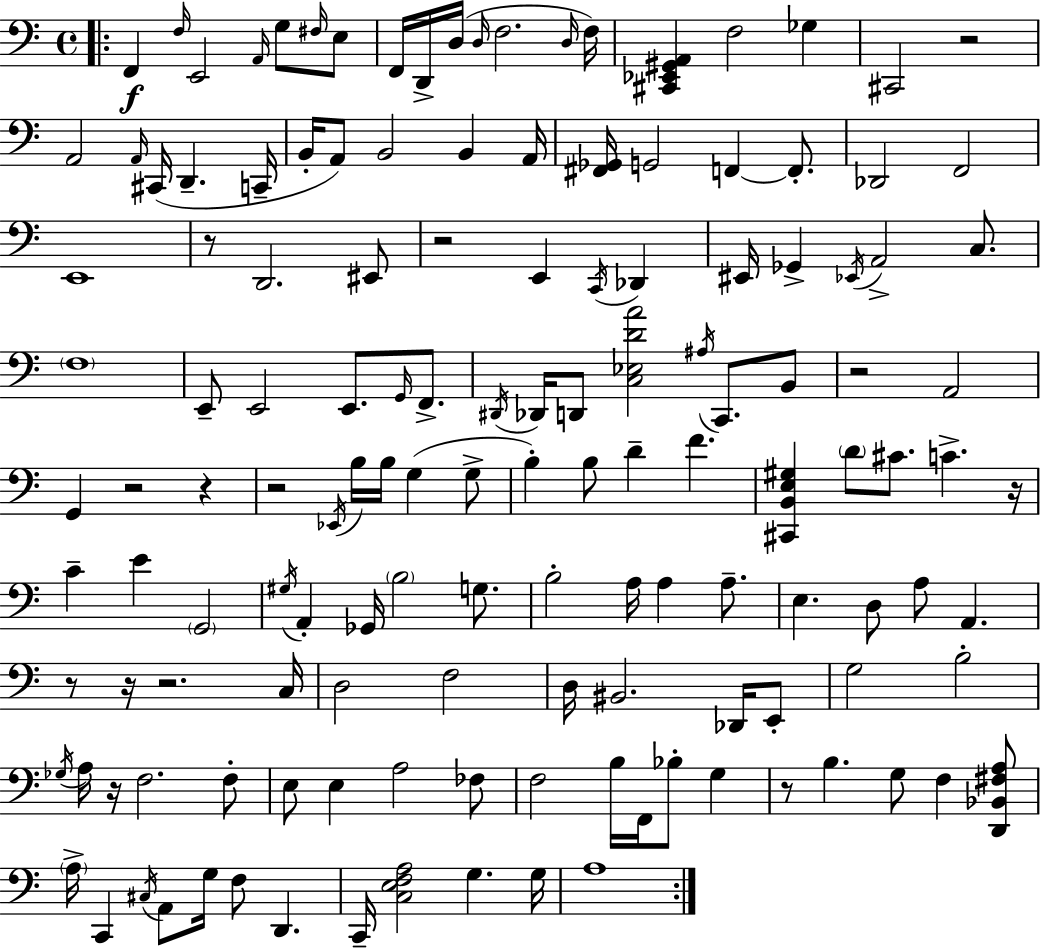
{
  \clef bass
  \time 4/4
  \defaultTimeSignature
  \key a \minor
  \repeat volta 2 { \bar ".|:" f,4\f \grace { f16 } e,2 \grace { a,16 } g8 \grace { fis16 } e8 | f,16 d,16-> d16( \grace { d16 } f2. \grace { d16 }) f16 | <cis, ees, gis, a,>4 f2 ges4 | cis,2 r2 | \break a,2 \grace { a,16 }( cis,16 d,4.-- c,16-- | b,16-. a,8) b,2 b,4 a,16 | <fis, ges,>16 g,2 f,4~ f,8.-. | des,2 f,2 | \break e,1 | r8 d,2. eis,8 | r2 e,4 \acciaccatura { c,16 } des,4 | eis,16 ges,4-> \acciaccatura { ees,16 } a,2-> c8. | \break \parenthesize f1 | e,8-- e,2 e,8. \grace { g,16 } f,8.-> | \acciaccatura { dis,16 } des,16 d,8 <c ees d' a'>2 \acciaccatura { ais16 } c,8. b,8 | r2 a,2 | \break g,4 r2 r4 | r2 \acciaccatura { ees,16 } b16 b16 g4( g8-> | b4-.) b8 d'4-- f'4. | <cis, b, e gis>4 \parenthesize d'8 cis'8. c'4.-> r16 | \break c'4-- e'4 \parenthesize g,2 | \acciaccatura { gis16 } a,4-. ges,16 \parenthesize b2 g8. | b2-. a16 a4 a8.-- | e4. d8 a8 a,4. | \break r8 r16 r2. c16 | d2 f2 | d16 bis,2. des,16 e,8-. | g2 b2-. | \break \acciaccatura { ges16 } a16 r16 f2. f8-. | e8 e4 a2 fes8 | f2 b16 f,16 bes8-. g4 | r8 b4. g8 f4 <d, bes, fis a>8 | \break \parenthesize a16-> c,4 \acciaccatura { cis16 } a,8 g16 f8 d,4. | c,16-- <c e f a>2 g4. g16 | a1 | }
}